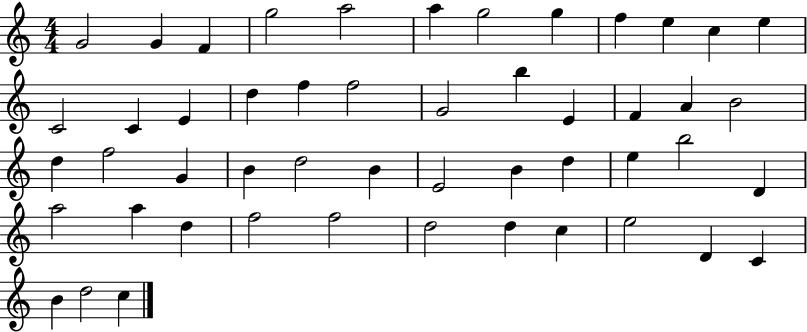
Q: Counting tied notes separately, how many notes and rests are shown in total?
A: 50